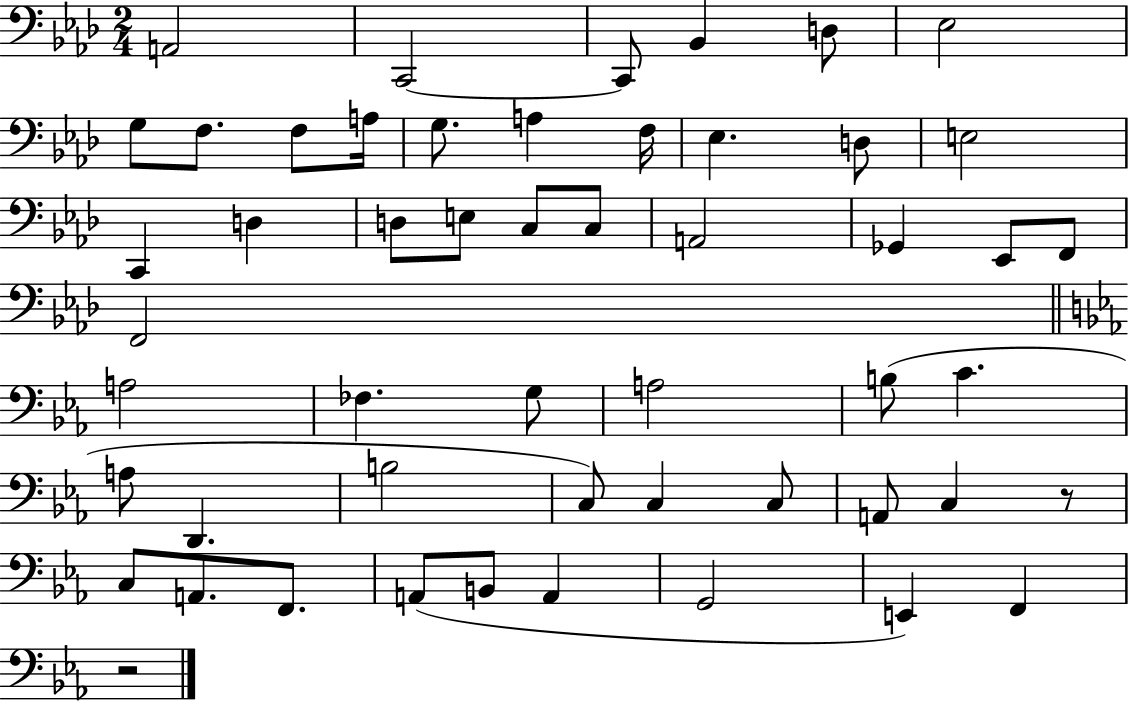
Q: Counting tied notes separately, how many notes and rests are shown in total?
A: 52